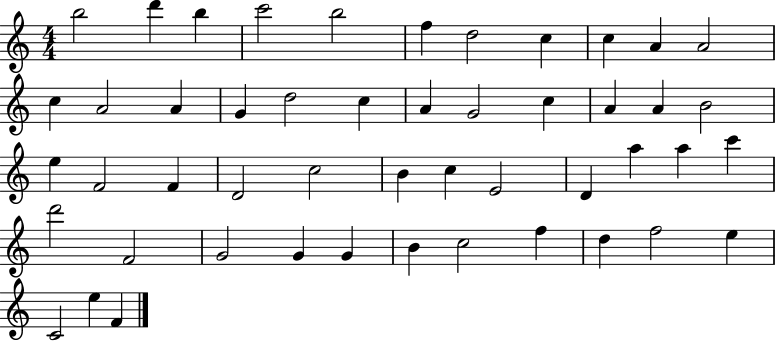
B5/h D6/q B5/q C6/h B5/h F5/q D5/h C5/q C5/q A4/q A4/h C5/q A4/h A4/q G4/q D5/h C5/q A4/q G4/h C5/q A4/q A4/q B4/h E5/q F4/h F4/q D4/h C5/h B4/q C5/q E4/h D4/q A5/q A5/q C6/q D6/h F4/h G4/h G4/q G4/q B4/q C5/h F5/q D5/q F5/h E5/q C4/h E5/q F4/q